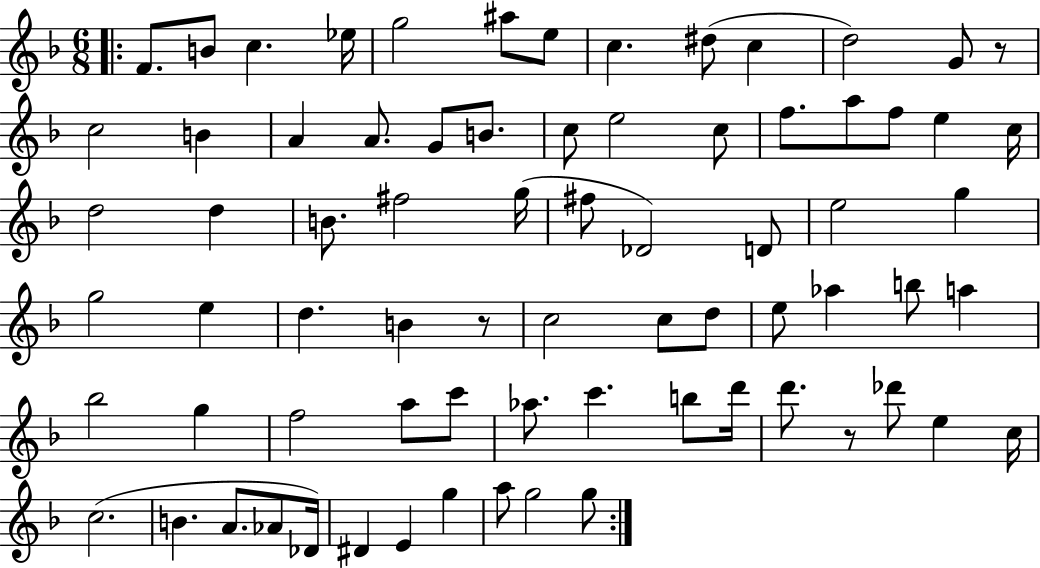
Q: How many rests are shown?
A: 3